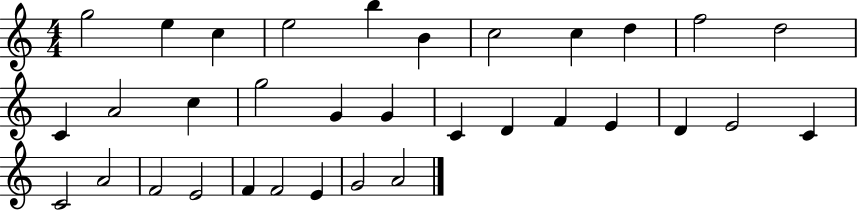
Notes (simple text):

G5/h E5/q C5/q E5/h B5/q B4/q C5/h C5/q D5/q F5/h D5/h C4/q A4/h C5/q G5/h G4/q G4/q C4/q D4/q F4/q E4/q D4/q E4/h C4/q C4/h A4/h F4/h E4/h F4/q F4/h E4/q G4/h A4/h